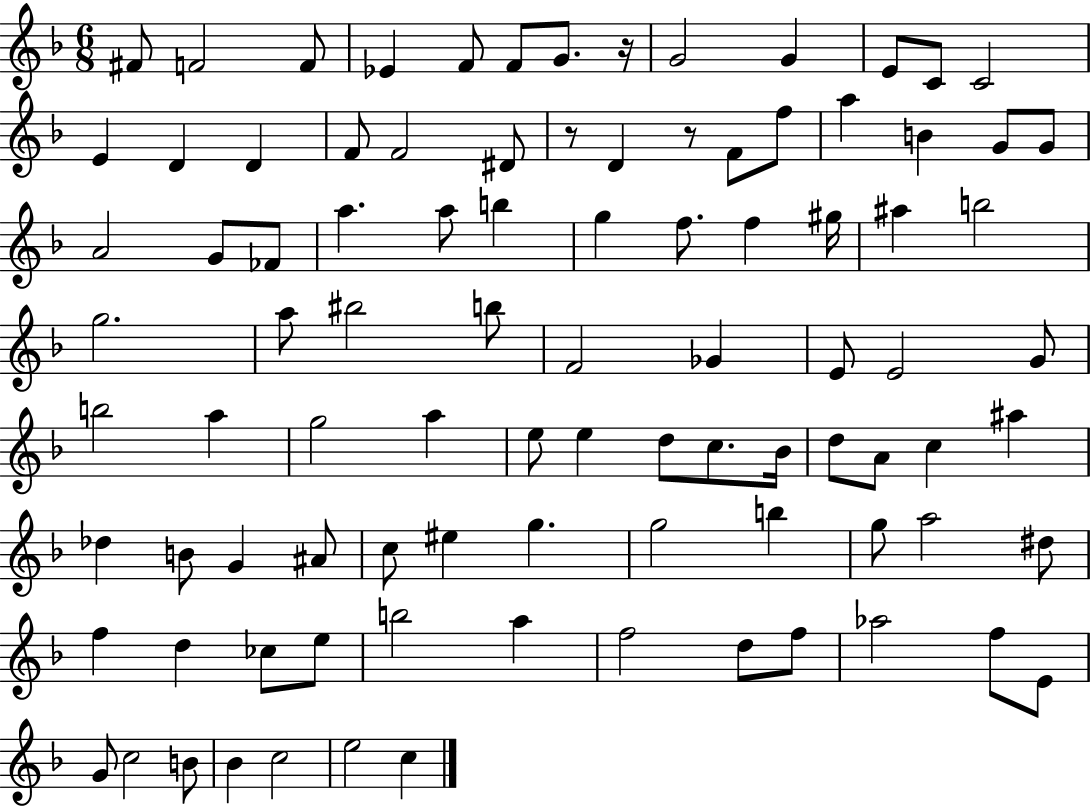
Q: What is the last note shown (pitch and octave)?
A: C5